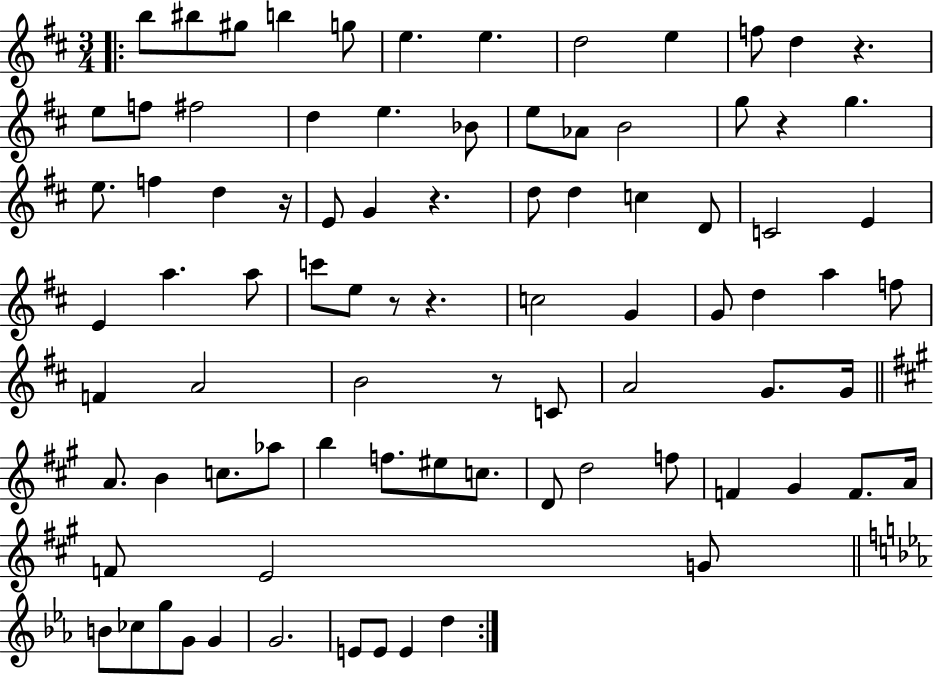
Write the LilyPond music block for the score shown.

{
  \clef treble
  \numericTimeSignature
  \time 3/4
  \key d \major
  \repeat volta 2 { \bar ".|:" b''8 bis''8 gis''8 b''4 g''8 | e''4. e''4. | d''2 e''4 | f''8 d''4 r4. | \break e''8 f''8 fis''2 | d''4 e''4. bes'8 | e''8 aes'8 b'2 | g''8 r4 g''4. | \break e''8. f''4 d''4 r16 | e'8 g'4 r4. | d''8 d''4 c''4 d'8 | c'2 e'4 | \break e'4 a''4. a''8 | c'''8 e''8 r8 r4. | c''2 g'4 | g'8 d''4 a''4 f''8 | \break f'4 a'2 | b'2 r8 c'8 | a'2 g'8. g'16 | \bar "||" \break \key a \major a'8. b'4 c''8. aes''8 | b''4 f''8. eis''8 c''8. | d'8 d''2 f''8 | f'4 gis'4 f'8. a'16 | \break f'8 e'2 g'8 | \bar "||" \break \key c \minor b'8 ces''8 g''8 g'8 g'4 | g'2. | e'8 e'8 e'4 d''4 | }
}